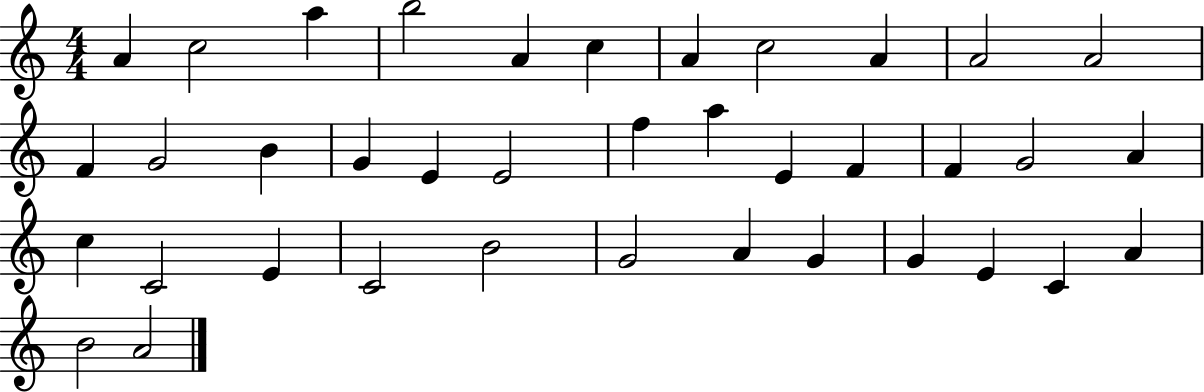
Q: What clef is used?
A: treble